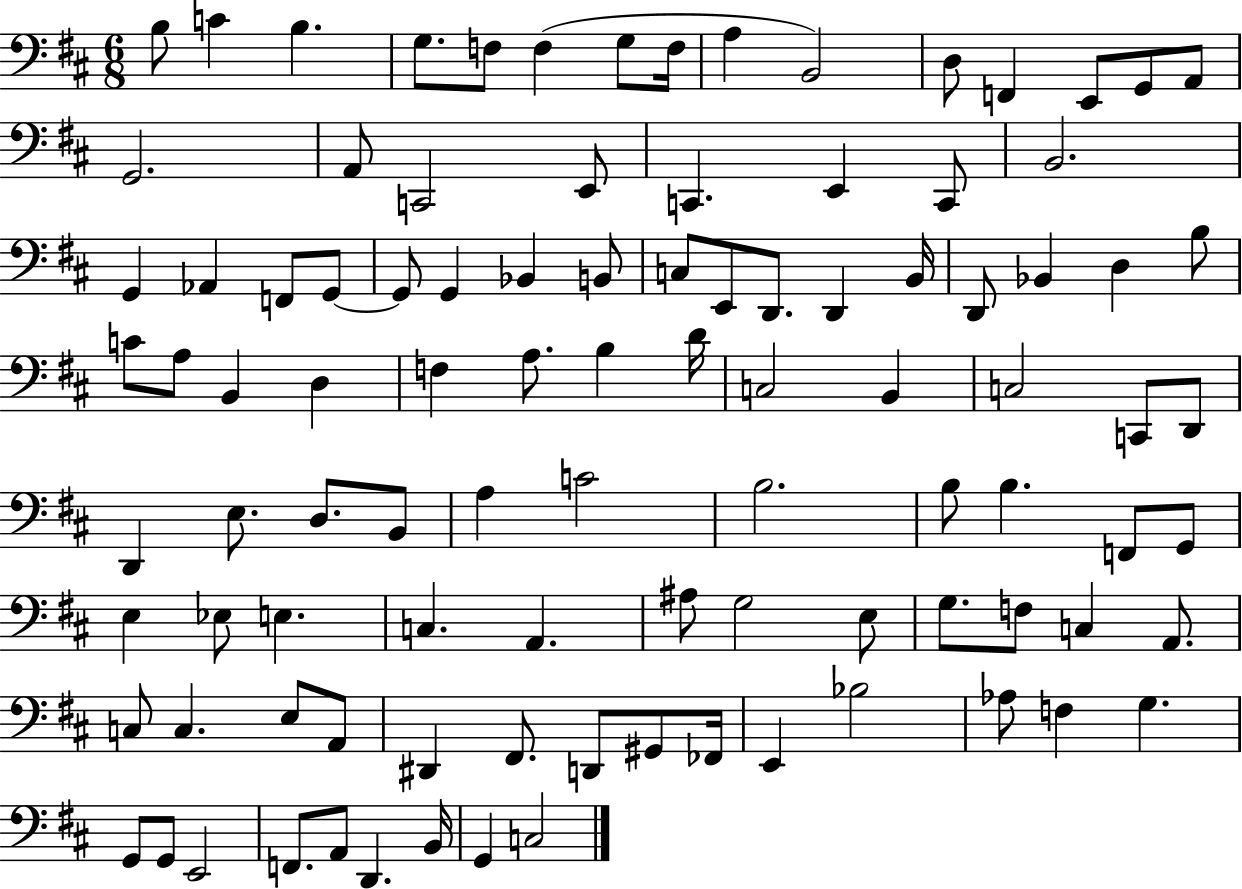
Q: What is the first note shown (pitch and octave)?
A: B3